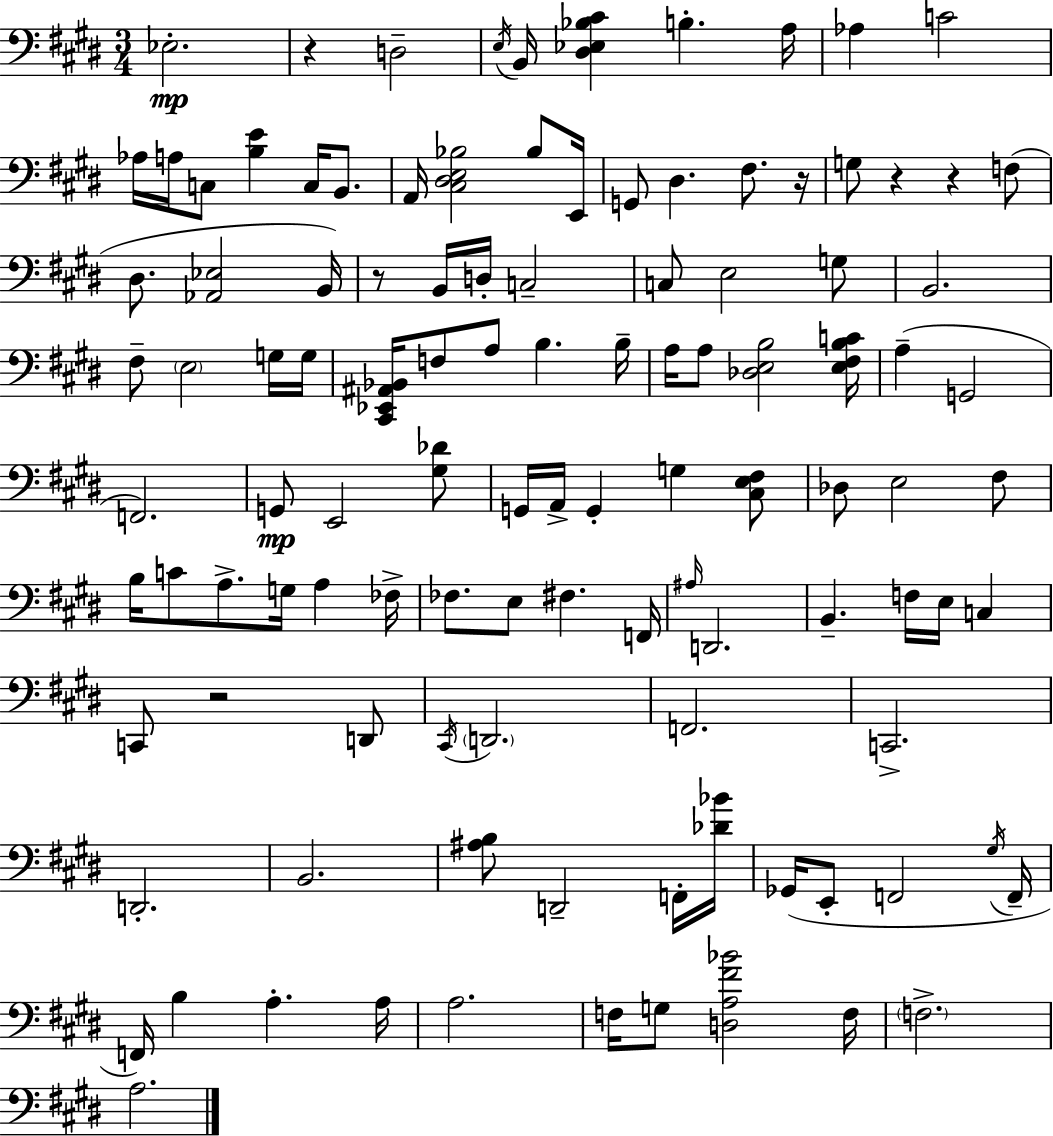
Eb3/h. R/q D3/h {E3/s} B2/s [D#3,Eb3,Bb3,C#4]/q B3/q. A3/s Ab3/q C4/h Ab3/s A3/s C3/e [B3,E4]/q C3/s B2/e. A2/s [C#3,D#3,E3,Bb3]/h Bb3/e E2/s G2/e D#3/q. F#3/e. R/s G3/e R/q R/q F3/e D#3/e. [Ab2,Eb3]/h B2/s R/e B2/s D3/s C3/h C3/e E3/h G3/e B2/h. F#3/e E3/h G3/s G3/s [C#2,Eb2,A#2,Bb2]/s F3/e A3/e B3/q. B3/s A3/s A3/e [Db3,E3,B3]/h [E3,F#3,B3,C4]/s A3/q G2/h F2/h. G2/e E2/h [G#3,Db4]/e G2/s A2/s G2/q G3/q [C#3,E3,F#3]/e Db3/e E3/h F#3/e B3/s C4/e A3/e. G3/s A3/q Fb3/s Fb3/e. E3/e F#3/q. F2/s {A#3/s} D2/h. B2/q. F3/s E3/s C3/q C2/e R/h D2/e {C#2/s} D2/h. F2/h. C2/h. D2/h. B2/h. [A#3,B3]/e D2/h F2/s [Db4,Bb4]/s Gb2/s E2/e F2/h {G#3/s} F2/s F2/s B3/q A3/q. A3/s A3/h. F3/s G3/e [D3,A3,F#4,Bb4]/h F3/s F3/h. A3/h.